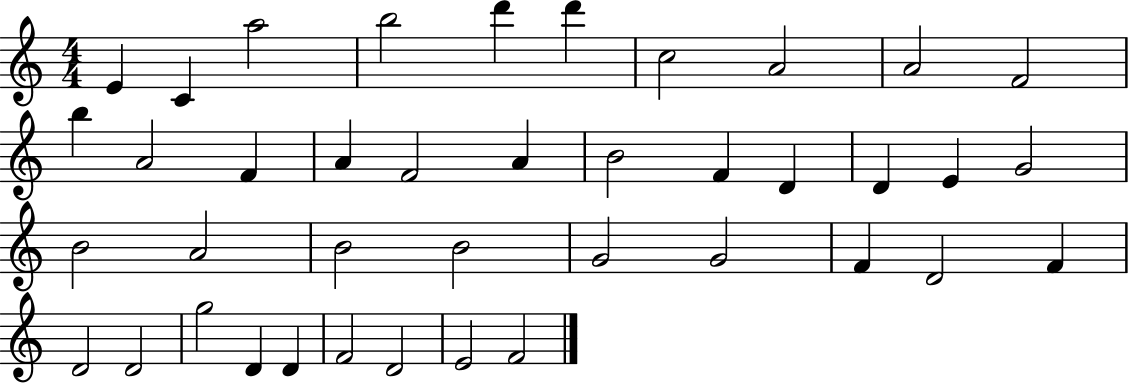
{
  \clef treble
  \numericTimeSignature
  \time 4/4
  \key c \major
  e'4 c'4 a''2 | b''2 d'''4 d'''4 | c''2 a'2 | a'2 f'2 | \break b''4 a'2 f'4 | a'4 f'2 a'4 | b'2 f'4 d'4 | d'4 e'4 g'2 | \break b'2 a'2 | b'2 b'2 | g'2 g'2 | f'4 d'2 f'4 | \break d'2 d'2 | g''2 d'4 d'4 | f'2 d'2 | e'2 f'2 | \break \bar "|."
}